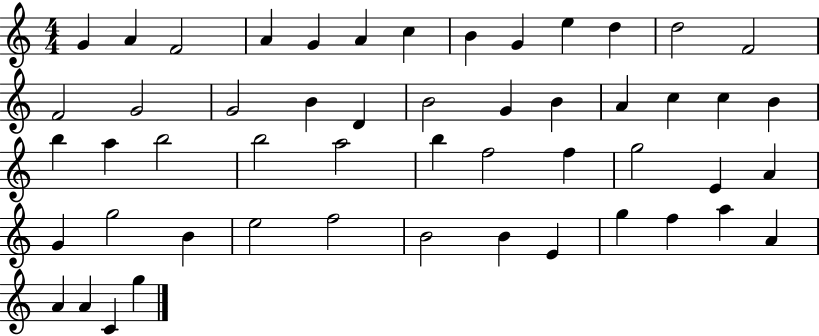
X:1
T:
M:4/4
L:1/8
K:C
G2 A2 F4 | A2 G2 A2 c2 | B2 G2 e2 d2 | d4 F4 |
F4 G4 | G4 B2 D2 | B4 G2 B2 | A2 c2 c2 B2 |
b2 a2 b4 | b4 a4 | b2 f4 f2 | g4 E2 A2 |
G2 g4 B2 | e4 f4 | B4 B2 E2 | g2 f2 a2 A2 |
A2 A2 C2 g2 |]